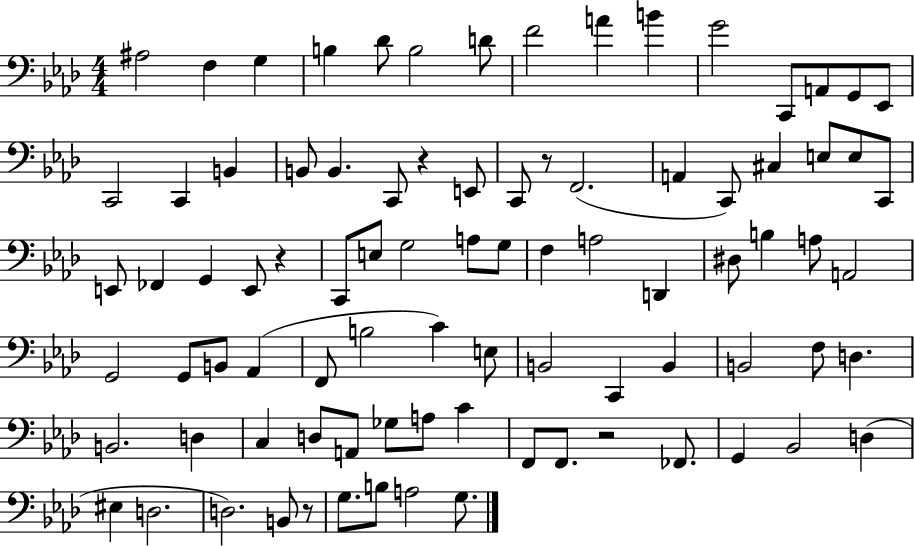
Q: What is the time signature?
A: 4/4